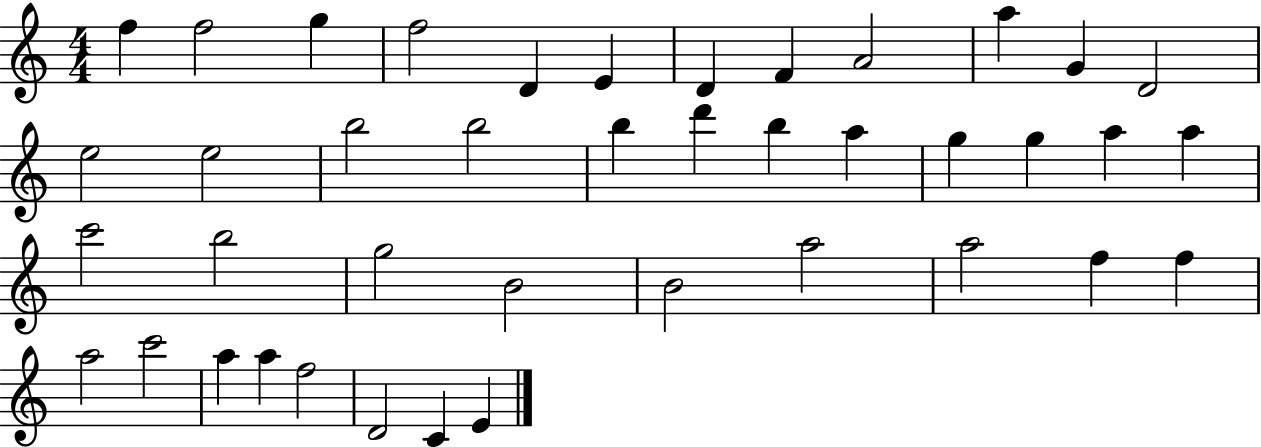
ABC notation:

X:1
T:
M:4/4
L:1/8
K:C
f2 f4 g2 | f4 D2 E2 | D2 F2 A4 | a2 G2 D4 |
e4 e4 | b4 b4 | b2 d'2 b2 a2 | g2 g2 a2 a2 |
c'4 b4 | g4 B4 | B4 a4 | a4 f2 f2 |
a4 c'4 | a2 a2 f4 | D4 C2 E2 |]